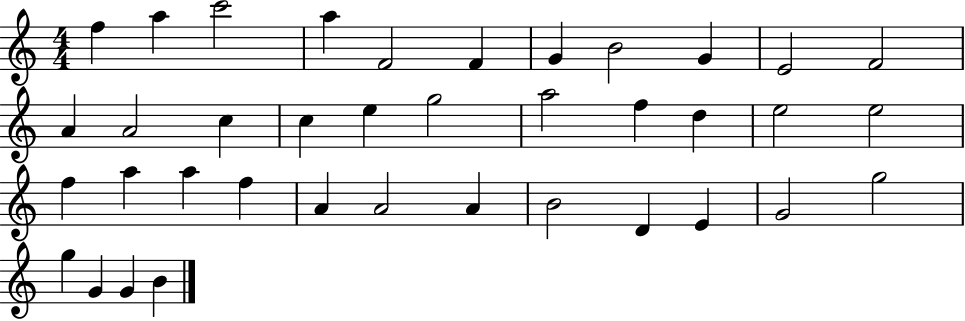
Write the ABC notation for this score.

X:1
T:
M:4/4
L:1/8
K:C
f2 a2 c'4 | a2 F4 F2 | G2 B4 G2 | E4 F4 |
A2 A4 c2 | c2 e2 g4 | a4 f2 d2 | e4 e4 |
f2 a2 a2 f2 | A2 A4 A2 | B4 D2 E2 | G4 g4 |
g2 G2 G2 B2 |]